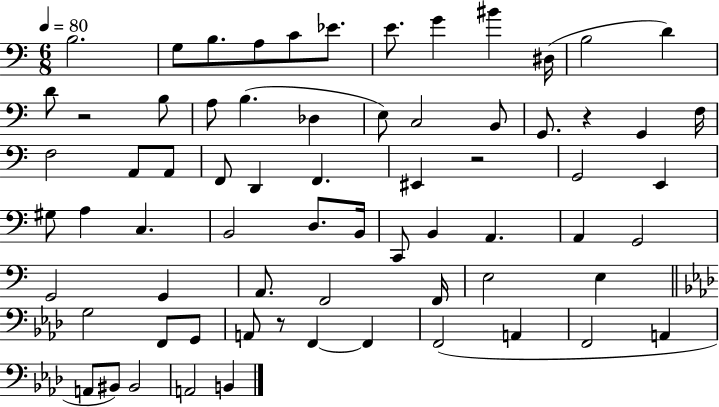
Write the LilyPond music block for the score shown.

{
  \clef bass
  \numericTimeSignature
  \time 6/8
  \key c \major
  \tempo 4 = 80
  b2. | g8 b8. a8 c'8 ees'8. | e'8. g'4 bis'4 dis16( | b2 d'4) | \break d'8 r2 b8 | a8 b4.( des4 | e8) c2 b,8 | g,8. r4 g,4 f16 | \break f2 a,8 a,8 | f,8 d,4 f,4. | eis,4 r2 | g,2 e,4 | \break gis8 a4 c4. | b,2 d8. b,16 | c,8 b,4 a,4. | a,4 g,2 | \break g,2 g,4 | a,8. f,2 f,16 | e2 e4 | \bar "||" \break \key aes \major g2 f,8 g,8 | a,8 r8 f,4~ f,4 | f,2( a,4 | f,2 a,4 | \break a,8 bis,8) bis,2 | a,2 b,4 | \bar "|."
}